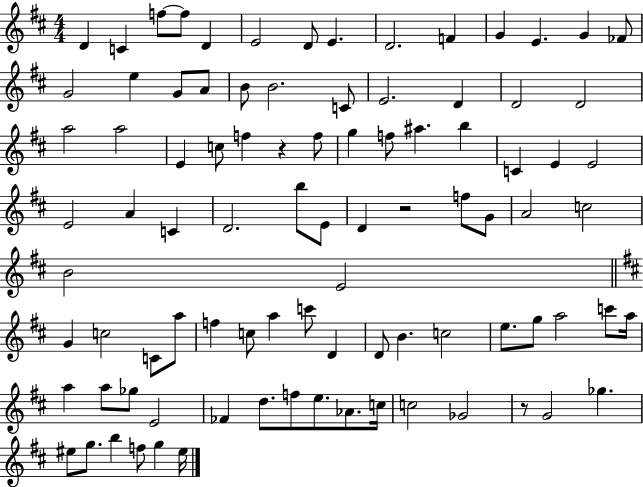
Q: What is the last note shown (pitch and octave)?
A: E#5